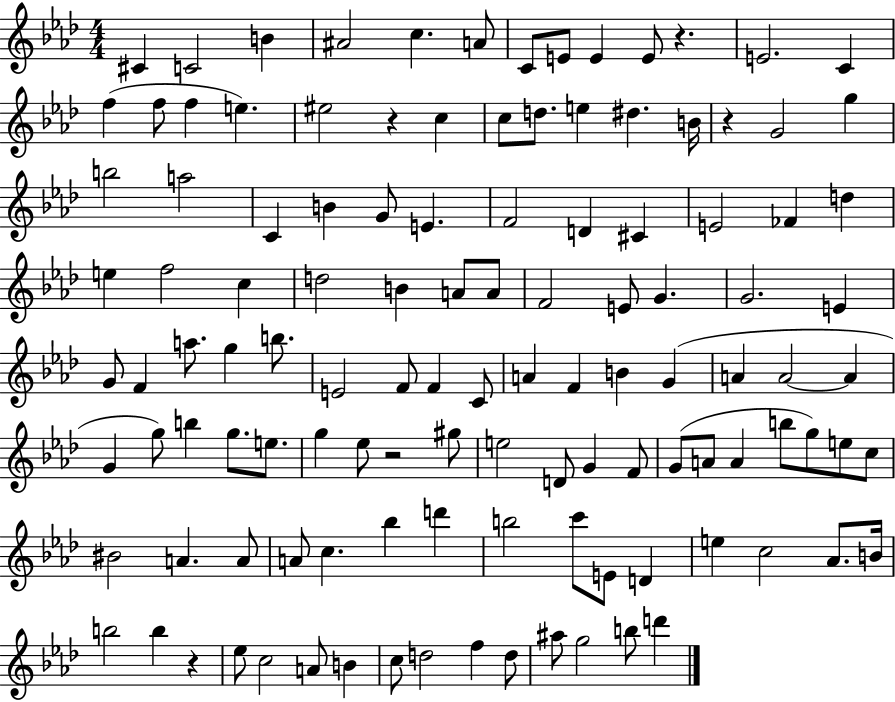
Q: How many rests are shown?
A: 5